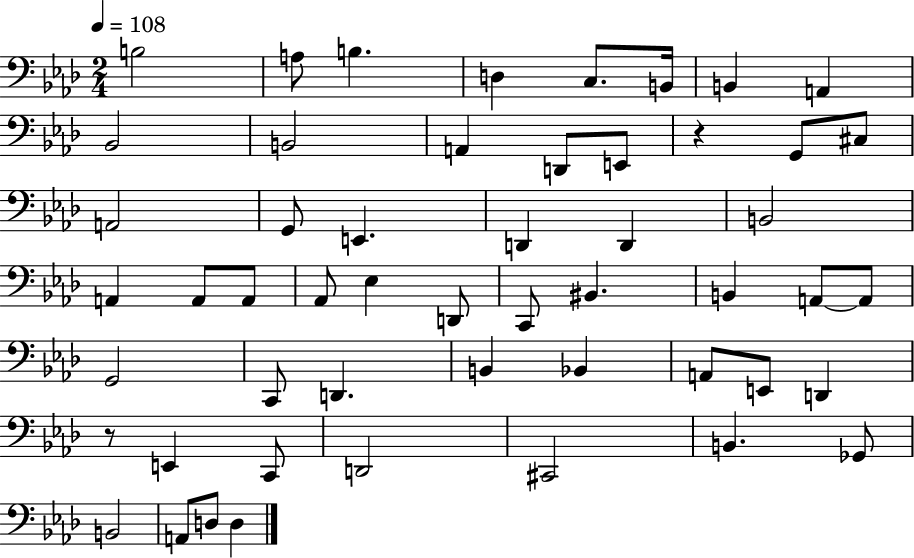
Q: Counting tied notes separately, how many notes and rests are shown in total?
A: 52